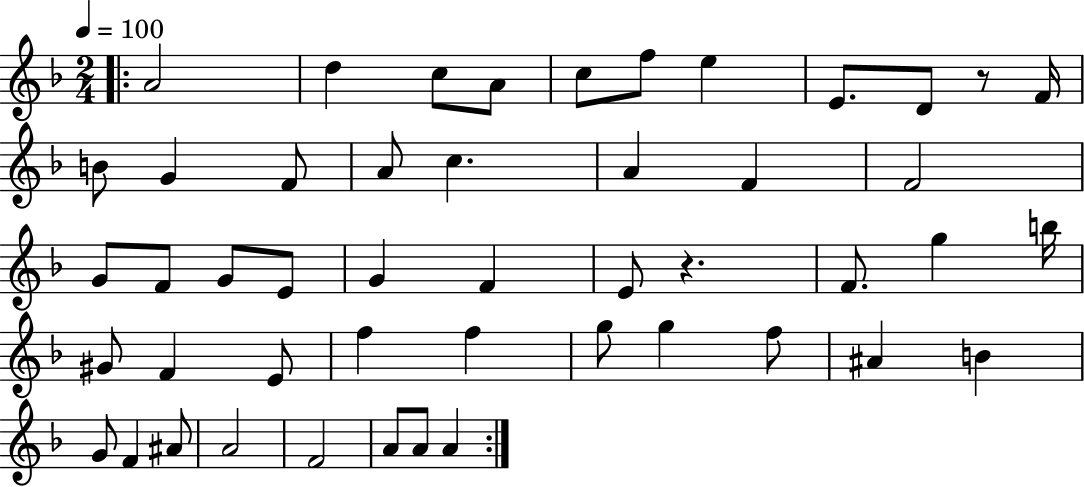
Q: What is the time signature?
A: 2/4